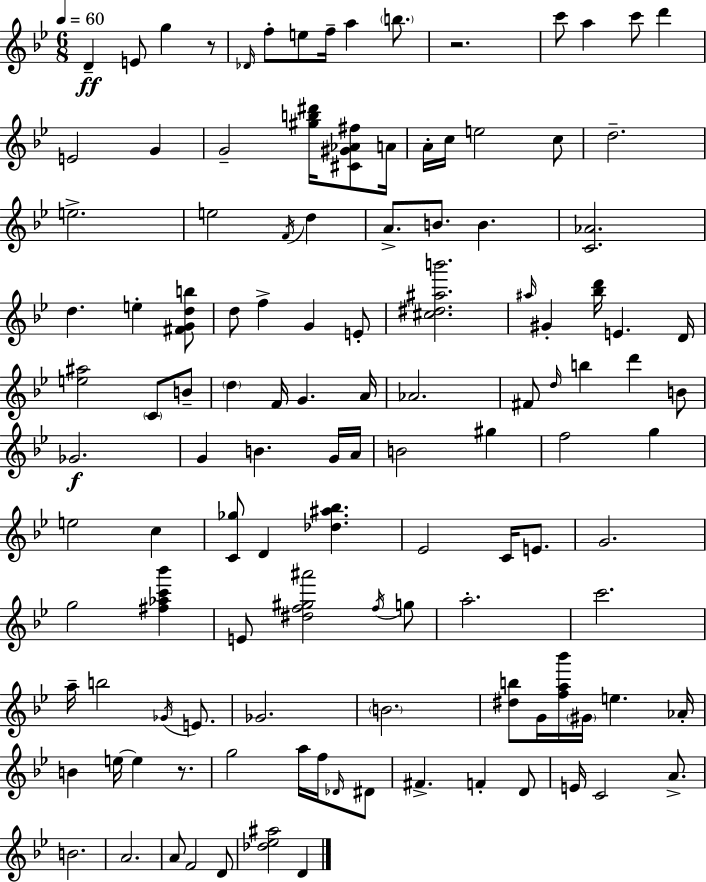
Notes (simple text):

D4/q E4/e G5/q R/e {Db4/s} F5/e E5/e F5/s A5/q B5/e. R/h. C6/e A5/q C6/e D6/q E4/h G4/q G4/h [G#5,B5,D#6]/s [C#4,G#4,Ab4,F#5]/e A4/s A4/s C5/s E5/h C5/e D5/h. E5/h. E5/h {F4/s} D5/q A4/e. B4/e. B4/q. [C4,Ab4]/h. D5/q. E5/q [F#4,G4,D5,B5]/e D5/e F5/q G4/q E4/e [C#5,D#5,A#5,B6]/h. {A#5/s} G#4/q [Bb5,D6]/s E4/q. D4/s [E5,A#5]/h C4/e B4/e D5/q F4/s G4/q. A4/s Ab4/h. F#4/e {D5/s} B5/q D6/q B4/e Gb4/h. G4/q B4/q. G4/s A4/s B4/h G#5/q F5/h G5/q E5/h C5/q [C4,Gb5]/e D4/q [Db5,A#5,Bb5]/q. Eb4/h C4/s E4/e. G4/h. G5/h [F#5,Ab5,C6,Bb6]/q E4/e [D#5,F5,G#5,A#6]/h {F5/s} G5/e A5/h. C6/h. A5/s B5/h {Gb4/s} E4/e. Gb4/h. B4/h. [D#5,B5]/e G4/s [F5,A5,Bb6]/s G#4/s E5/q. Ab4/s B4/q E5/s E5/q R/e. G5/h A5/s F5/s {Db4/s} D#4/e F#4/q. F4/q D4/e E4/s C4/h A4/e. B4/h. A4/h. A4/e F4/h D4/e [Db5,Eb5,A#5]/h D4/q